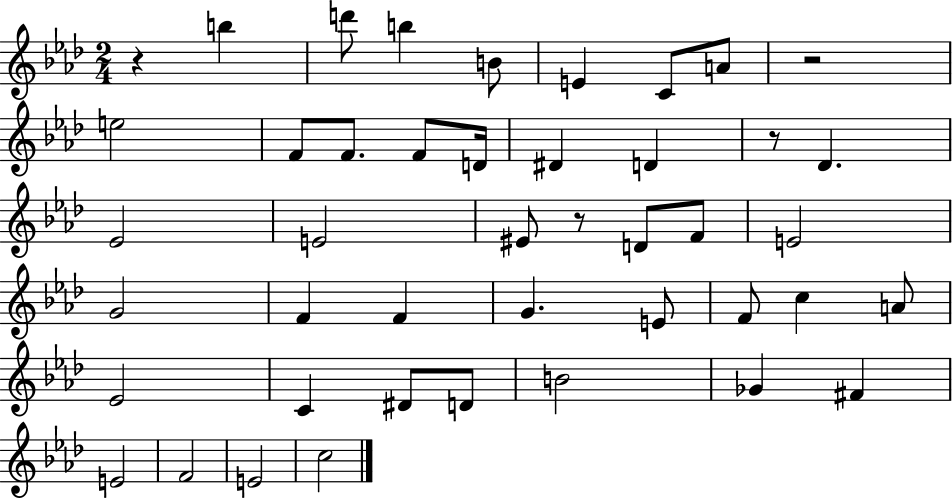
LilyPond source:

{
  \clef treble
  \numericTimeSignature
  \time 2/4
  \key aes \major
  r4 b''4 | d'''8 b''4 b'8 | e'4 c'8 a'8 | r2 | \break e''2 | f'8 f'8. f'8 d'16 | dis'4 d'4 | r8 des'4. | \break ees'2 | e'2 | eis'8 r8 d'8 f'8 | e'2 | \break g'2 | f'4 f'4 | g'4. e'8 | f'8 c''4 a'8 | \break ees'2 | c'4 dis'8 d'8 | b'2 | ges'4 fis'4 | \break e'2 | f'2 | e'2 | c''2 | \break \bar "|."
}